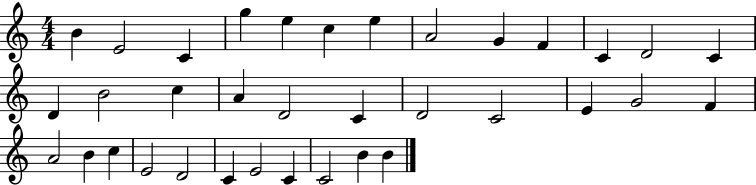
B4/q E4/h C4/q G5/q E5/q C5/q E5/q A4/h G4/q F4/q C4/q D4/h C4/q D4/q B4/h C5/q A4/q D4/h C4/q D4/h C4/h E4/q G4/h F4/q A4/h B4/q C5/q E4/h D4/h C4/q E4/h C4/q C4/h B4/q B4/q